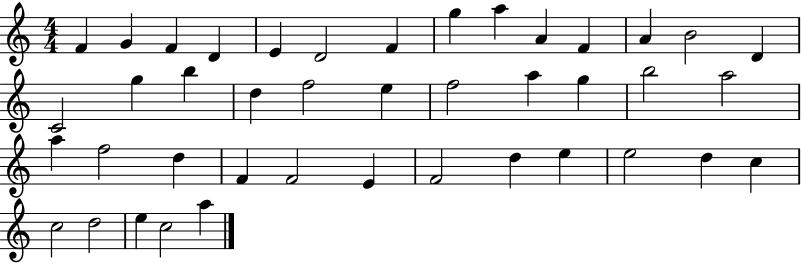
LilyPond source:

{
  \clef treble
  \numericTimeSignature
  \time 4/4
  \key c \major
  f'4 g'4 f'4 d'4 | e'4 d'2 f'4 | g''4 a''4 a'4 f'4 | a'4 b'2 d'4 | \break c'2 g''4 b''4 | d''4 f''2 e''4 | f''2 a''4 g''4 | b''2 a''2 | \break a''4 f''2 d''4 | f'4 f'2 e'4 | f'2 d''4 e''4 | e''2 d''4 c''4 | \break c''2 d''2 | e''4 c''2 a''4 | \bar "|."
}